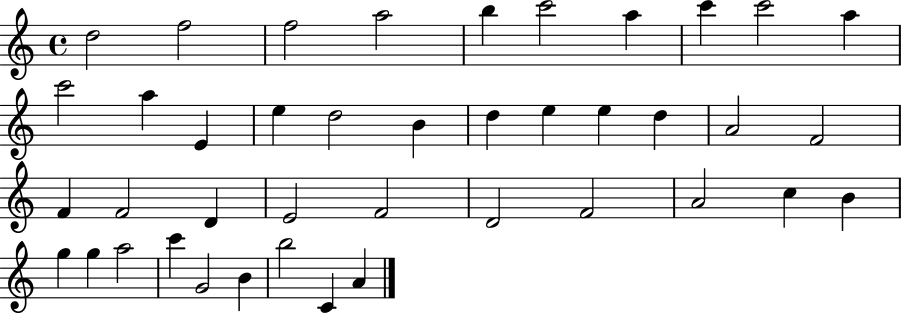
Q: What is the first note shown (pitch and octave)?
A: D5